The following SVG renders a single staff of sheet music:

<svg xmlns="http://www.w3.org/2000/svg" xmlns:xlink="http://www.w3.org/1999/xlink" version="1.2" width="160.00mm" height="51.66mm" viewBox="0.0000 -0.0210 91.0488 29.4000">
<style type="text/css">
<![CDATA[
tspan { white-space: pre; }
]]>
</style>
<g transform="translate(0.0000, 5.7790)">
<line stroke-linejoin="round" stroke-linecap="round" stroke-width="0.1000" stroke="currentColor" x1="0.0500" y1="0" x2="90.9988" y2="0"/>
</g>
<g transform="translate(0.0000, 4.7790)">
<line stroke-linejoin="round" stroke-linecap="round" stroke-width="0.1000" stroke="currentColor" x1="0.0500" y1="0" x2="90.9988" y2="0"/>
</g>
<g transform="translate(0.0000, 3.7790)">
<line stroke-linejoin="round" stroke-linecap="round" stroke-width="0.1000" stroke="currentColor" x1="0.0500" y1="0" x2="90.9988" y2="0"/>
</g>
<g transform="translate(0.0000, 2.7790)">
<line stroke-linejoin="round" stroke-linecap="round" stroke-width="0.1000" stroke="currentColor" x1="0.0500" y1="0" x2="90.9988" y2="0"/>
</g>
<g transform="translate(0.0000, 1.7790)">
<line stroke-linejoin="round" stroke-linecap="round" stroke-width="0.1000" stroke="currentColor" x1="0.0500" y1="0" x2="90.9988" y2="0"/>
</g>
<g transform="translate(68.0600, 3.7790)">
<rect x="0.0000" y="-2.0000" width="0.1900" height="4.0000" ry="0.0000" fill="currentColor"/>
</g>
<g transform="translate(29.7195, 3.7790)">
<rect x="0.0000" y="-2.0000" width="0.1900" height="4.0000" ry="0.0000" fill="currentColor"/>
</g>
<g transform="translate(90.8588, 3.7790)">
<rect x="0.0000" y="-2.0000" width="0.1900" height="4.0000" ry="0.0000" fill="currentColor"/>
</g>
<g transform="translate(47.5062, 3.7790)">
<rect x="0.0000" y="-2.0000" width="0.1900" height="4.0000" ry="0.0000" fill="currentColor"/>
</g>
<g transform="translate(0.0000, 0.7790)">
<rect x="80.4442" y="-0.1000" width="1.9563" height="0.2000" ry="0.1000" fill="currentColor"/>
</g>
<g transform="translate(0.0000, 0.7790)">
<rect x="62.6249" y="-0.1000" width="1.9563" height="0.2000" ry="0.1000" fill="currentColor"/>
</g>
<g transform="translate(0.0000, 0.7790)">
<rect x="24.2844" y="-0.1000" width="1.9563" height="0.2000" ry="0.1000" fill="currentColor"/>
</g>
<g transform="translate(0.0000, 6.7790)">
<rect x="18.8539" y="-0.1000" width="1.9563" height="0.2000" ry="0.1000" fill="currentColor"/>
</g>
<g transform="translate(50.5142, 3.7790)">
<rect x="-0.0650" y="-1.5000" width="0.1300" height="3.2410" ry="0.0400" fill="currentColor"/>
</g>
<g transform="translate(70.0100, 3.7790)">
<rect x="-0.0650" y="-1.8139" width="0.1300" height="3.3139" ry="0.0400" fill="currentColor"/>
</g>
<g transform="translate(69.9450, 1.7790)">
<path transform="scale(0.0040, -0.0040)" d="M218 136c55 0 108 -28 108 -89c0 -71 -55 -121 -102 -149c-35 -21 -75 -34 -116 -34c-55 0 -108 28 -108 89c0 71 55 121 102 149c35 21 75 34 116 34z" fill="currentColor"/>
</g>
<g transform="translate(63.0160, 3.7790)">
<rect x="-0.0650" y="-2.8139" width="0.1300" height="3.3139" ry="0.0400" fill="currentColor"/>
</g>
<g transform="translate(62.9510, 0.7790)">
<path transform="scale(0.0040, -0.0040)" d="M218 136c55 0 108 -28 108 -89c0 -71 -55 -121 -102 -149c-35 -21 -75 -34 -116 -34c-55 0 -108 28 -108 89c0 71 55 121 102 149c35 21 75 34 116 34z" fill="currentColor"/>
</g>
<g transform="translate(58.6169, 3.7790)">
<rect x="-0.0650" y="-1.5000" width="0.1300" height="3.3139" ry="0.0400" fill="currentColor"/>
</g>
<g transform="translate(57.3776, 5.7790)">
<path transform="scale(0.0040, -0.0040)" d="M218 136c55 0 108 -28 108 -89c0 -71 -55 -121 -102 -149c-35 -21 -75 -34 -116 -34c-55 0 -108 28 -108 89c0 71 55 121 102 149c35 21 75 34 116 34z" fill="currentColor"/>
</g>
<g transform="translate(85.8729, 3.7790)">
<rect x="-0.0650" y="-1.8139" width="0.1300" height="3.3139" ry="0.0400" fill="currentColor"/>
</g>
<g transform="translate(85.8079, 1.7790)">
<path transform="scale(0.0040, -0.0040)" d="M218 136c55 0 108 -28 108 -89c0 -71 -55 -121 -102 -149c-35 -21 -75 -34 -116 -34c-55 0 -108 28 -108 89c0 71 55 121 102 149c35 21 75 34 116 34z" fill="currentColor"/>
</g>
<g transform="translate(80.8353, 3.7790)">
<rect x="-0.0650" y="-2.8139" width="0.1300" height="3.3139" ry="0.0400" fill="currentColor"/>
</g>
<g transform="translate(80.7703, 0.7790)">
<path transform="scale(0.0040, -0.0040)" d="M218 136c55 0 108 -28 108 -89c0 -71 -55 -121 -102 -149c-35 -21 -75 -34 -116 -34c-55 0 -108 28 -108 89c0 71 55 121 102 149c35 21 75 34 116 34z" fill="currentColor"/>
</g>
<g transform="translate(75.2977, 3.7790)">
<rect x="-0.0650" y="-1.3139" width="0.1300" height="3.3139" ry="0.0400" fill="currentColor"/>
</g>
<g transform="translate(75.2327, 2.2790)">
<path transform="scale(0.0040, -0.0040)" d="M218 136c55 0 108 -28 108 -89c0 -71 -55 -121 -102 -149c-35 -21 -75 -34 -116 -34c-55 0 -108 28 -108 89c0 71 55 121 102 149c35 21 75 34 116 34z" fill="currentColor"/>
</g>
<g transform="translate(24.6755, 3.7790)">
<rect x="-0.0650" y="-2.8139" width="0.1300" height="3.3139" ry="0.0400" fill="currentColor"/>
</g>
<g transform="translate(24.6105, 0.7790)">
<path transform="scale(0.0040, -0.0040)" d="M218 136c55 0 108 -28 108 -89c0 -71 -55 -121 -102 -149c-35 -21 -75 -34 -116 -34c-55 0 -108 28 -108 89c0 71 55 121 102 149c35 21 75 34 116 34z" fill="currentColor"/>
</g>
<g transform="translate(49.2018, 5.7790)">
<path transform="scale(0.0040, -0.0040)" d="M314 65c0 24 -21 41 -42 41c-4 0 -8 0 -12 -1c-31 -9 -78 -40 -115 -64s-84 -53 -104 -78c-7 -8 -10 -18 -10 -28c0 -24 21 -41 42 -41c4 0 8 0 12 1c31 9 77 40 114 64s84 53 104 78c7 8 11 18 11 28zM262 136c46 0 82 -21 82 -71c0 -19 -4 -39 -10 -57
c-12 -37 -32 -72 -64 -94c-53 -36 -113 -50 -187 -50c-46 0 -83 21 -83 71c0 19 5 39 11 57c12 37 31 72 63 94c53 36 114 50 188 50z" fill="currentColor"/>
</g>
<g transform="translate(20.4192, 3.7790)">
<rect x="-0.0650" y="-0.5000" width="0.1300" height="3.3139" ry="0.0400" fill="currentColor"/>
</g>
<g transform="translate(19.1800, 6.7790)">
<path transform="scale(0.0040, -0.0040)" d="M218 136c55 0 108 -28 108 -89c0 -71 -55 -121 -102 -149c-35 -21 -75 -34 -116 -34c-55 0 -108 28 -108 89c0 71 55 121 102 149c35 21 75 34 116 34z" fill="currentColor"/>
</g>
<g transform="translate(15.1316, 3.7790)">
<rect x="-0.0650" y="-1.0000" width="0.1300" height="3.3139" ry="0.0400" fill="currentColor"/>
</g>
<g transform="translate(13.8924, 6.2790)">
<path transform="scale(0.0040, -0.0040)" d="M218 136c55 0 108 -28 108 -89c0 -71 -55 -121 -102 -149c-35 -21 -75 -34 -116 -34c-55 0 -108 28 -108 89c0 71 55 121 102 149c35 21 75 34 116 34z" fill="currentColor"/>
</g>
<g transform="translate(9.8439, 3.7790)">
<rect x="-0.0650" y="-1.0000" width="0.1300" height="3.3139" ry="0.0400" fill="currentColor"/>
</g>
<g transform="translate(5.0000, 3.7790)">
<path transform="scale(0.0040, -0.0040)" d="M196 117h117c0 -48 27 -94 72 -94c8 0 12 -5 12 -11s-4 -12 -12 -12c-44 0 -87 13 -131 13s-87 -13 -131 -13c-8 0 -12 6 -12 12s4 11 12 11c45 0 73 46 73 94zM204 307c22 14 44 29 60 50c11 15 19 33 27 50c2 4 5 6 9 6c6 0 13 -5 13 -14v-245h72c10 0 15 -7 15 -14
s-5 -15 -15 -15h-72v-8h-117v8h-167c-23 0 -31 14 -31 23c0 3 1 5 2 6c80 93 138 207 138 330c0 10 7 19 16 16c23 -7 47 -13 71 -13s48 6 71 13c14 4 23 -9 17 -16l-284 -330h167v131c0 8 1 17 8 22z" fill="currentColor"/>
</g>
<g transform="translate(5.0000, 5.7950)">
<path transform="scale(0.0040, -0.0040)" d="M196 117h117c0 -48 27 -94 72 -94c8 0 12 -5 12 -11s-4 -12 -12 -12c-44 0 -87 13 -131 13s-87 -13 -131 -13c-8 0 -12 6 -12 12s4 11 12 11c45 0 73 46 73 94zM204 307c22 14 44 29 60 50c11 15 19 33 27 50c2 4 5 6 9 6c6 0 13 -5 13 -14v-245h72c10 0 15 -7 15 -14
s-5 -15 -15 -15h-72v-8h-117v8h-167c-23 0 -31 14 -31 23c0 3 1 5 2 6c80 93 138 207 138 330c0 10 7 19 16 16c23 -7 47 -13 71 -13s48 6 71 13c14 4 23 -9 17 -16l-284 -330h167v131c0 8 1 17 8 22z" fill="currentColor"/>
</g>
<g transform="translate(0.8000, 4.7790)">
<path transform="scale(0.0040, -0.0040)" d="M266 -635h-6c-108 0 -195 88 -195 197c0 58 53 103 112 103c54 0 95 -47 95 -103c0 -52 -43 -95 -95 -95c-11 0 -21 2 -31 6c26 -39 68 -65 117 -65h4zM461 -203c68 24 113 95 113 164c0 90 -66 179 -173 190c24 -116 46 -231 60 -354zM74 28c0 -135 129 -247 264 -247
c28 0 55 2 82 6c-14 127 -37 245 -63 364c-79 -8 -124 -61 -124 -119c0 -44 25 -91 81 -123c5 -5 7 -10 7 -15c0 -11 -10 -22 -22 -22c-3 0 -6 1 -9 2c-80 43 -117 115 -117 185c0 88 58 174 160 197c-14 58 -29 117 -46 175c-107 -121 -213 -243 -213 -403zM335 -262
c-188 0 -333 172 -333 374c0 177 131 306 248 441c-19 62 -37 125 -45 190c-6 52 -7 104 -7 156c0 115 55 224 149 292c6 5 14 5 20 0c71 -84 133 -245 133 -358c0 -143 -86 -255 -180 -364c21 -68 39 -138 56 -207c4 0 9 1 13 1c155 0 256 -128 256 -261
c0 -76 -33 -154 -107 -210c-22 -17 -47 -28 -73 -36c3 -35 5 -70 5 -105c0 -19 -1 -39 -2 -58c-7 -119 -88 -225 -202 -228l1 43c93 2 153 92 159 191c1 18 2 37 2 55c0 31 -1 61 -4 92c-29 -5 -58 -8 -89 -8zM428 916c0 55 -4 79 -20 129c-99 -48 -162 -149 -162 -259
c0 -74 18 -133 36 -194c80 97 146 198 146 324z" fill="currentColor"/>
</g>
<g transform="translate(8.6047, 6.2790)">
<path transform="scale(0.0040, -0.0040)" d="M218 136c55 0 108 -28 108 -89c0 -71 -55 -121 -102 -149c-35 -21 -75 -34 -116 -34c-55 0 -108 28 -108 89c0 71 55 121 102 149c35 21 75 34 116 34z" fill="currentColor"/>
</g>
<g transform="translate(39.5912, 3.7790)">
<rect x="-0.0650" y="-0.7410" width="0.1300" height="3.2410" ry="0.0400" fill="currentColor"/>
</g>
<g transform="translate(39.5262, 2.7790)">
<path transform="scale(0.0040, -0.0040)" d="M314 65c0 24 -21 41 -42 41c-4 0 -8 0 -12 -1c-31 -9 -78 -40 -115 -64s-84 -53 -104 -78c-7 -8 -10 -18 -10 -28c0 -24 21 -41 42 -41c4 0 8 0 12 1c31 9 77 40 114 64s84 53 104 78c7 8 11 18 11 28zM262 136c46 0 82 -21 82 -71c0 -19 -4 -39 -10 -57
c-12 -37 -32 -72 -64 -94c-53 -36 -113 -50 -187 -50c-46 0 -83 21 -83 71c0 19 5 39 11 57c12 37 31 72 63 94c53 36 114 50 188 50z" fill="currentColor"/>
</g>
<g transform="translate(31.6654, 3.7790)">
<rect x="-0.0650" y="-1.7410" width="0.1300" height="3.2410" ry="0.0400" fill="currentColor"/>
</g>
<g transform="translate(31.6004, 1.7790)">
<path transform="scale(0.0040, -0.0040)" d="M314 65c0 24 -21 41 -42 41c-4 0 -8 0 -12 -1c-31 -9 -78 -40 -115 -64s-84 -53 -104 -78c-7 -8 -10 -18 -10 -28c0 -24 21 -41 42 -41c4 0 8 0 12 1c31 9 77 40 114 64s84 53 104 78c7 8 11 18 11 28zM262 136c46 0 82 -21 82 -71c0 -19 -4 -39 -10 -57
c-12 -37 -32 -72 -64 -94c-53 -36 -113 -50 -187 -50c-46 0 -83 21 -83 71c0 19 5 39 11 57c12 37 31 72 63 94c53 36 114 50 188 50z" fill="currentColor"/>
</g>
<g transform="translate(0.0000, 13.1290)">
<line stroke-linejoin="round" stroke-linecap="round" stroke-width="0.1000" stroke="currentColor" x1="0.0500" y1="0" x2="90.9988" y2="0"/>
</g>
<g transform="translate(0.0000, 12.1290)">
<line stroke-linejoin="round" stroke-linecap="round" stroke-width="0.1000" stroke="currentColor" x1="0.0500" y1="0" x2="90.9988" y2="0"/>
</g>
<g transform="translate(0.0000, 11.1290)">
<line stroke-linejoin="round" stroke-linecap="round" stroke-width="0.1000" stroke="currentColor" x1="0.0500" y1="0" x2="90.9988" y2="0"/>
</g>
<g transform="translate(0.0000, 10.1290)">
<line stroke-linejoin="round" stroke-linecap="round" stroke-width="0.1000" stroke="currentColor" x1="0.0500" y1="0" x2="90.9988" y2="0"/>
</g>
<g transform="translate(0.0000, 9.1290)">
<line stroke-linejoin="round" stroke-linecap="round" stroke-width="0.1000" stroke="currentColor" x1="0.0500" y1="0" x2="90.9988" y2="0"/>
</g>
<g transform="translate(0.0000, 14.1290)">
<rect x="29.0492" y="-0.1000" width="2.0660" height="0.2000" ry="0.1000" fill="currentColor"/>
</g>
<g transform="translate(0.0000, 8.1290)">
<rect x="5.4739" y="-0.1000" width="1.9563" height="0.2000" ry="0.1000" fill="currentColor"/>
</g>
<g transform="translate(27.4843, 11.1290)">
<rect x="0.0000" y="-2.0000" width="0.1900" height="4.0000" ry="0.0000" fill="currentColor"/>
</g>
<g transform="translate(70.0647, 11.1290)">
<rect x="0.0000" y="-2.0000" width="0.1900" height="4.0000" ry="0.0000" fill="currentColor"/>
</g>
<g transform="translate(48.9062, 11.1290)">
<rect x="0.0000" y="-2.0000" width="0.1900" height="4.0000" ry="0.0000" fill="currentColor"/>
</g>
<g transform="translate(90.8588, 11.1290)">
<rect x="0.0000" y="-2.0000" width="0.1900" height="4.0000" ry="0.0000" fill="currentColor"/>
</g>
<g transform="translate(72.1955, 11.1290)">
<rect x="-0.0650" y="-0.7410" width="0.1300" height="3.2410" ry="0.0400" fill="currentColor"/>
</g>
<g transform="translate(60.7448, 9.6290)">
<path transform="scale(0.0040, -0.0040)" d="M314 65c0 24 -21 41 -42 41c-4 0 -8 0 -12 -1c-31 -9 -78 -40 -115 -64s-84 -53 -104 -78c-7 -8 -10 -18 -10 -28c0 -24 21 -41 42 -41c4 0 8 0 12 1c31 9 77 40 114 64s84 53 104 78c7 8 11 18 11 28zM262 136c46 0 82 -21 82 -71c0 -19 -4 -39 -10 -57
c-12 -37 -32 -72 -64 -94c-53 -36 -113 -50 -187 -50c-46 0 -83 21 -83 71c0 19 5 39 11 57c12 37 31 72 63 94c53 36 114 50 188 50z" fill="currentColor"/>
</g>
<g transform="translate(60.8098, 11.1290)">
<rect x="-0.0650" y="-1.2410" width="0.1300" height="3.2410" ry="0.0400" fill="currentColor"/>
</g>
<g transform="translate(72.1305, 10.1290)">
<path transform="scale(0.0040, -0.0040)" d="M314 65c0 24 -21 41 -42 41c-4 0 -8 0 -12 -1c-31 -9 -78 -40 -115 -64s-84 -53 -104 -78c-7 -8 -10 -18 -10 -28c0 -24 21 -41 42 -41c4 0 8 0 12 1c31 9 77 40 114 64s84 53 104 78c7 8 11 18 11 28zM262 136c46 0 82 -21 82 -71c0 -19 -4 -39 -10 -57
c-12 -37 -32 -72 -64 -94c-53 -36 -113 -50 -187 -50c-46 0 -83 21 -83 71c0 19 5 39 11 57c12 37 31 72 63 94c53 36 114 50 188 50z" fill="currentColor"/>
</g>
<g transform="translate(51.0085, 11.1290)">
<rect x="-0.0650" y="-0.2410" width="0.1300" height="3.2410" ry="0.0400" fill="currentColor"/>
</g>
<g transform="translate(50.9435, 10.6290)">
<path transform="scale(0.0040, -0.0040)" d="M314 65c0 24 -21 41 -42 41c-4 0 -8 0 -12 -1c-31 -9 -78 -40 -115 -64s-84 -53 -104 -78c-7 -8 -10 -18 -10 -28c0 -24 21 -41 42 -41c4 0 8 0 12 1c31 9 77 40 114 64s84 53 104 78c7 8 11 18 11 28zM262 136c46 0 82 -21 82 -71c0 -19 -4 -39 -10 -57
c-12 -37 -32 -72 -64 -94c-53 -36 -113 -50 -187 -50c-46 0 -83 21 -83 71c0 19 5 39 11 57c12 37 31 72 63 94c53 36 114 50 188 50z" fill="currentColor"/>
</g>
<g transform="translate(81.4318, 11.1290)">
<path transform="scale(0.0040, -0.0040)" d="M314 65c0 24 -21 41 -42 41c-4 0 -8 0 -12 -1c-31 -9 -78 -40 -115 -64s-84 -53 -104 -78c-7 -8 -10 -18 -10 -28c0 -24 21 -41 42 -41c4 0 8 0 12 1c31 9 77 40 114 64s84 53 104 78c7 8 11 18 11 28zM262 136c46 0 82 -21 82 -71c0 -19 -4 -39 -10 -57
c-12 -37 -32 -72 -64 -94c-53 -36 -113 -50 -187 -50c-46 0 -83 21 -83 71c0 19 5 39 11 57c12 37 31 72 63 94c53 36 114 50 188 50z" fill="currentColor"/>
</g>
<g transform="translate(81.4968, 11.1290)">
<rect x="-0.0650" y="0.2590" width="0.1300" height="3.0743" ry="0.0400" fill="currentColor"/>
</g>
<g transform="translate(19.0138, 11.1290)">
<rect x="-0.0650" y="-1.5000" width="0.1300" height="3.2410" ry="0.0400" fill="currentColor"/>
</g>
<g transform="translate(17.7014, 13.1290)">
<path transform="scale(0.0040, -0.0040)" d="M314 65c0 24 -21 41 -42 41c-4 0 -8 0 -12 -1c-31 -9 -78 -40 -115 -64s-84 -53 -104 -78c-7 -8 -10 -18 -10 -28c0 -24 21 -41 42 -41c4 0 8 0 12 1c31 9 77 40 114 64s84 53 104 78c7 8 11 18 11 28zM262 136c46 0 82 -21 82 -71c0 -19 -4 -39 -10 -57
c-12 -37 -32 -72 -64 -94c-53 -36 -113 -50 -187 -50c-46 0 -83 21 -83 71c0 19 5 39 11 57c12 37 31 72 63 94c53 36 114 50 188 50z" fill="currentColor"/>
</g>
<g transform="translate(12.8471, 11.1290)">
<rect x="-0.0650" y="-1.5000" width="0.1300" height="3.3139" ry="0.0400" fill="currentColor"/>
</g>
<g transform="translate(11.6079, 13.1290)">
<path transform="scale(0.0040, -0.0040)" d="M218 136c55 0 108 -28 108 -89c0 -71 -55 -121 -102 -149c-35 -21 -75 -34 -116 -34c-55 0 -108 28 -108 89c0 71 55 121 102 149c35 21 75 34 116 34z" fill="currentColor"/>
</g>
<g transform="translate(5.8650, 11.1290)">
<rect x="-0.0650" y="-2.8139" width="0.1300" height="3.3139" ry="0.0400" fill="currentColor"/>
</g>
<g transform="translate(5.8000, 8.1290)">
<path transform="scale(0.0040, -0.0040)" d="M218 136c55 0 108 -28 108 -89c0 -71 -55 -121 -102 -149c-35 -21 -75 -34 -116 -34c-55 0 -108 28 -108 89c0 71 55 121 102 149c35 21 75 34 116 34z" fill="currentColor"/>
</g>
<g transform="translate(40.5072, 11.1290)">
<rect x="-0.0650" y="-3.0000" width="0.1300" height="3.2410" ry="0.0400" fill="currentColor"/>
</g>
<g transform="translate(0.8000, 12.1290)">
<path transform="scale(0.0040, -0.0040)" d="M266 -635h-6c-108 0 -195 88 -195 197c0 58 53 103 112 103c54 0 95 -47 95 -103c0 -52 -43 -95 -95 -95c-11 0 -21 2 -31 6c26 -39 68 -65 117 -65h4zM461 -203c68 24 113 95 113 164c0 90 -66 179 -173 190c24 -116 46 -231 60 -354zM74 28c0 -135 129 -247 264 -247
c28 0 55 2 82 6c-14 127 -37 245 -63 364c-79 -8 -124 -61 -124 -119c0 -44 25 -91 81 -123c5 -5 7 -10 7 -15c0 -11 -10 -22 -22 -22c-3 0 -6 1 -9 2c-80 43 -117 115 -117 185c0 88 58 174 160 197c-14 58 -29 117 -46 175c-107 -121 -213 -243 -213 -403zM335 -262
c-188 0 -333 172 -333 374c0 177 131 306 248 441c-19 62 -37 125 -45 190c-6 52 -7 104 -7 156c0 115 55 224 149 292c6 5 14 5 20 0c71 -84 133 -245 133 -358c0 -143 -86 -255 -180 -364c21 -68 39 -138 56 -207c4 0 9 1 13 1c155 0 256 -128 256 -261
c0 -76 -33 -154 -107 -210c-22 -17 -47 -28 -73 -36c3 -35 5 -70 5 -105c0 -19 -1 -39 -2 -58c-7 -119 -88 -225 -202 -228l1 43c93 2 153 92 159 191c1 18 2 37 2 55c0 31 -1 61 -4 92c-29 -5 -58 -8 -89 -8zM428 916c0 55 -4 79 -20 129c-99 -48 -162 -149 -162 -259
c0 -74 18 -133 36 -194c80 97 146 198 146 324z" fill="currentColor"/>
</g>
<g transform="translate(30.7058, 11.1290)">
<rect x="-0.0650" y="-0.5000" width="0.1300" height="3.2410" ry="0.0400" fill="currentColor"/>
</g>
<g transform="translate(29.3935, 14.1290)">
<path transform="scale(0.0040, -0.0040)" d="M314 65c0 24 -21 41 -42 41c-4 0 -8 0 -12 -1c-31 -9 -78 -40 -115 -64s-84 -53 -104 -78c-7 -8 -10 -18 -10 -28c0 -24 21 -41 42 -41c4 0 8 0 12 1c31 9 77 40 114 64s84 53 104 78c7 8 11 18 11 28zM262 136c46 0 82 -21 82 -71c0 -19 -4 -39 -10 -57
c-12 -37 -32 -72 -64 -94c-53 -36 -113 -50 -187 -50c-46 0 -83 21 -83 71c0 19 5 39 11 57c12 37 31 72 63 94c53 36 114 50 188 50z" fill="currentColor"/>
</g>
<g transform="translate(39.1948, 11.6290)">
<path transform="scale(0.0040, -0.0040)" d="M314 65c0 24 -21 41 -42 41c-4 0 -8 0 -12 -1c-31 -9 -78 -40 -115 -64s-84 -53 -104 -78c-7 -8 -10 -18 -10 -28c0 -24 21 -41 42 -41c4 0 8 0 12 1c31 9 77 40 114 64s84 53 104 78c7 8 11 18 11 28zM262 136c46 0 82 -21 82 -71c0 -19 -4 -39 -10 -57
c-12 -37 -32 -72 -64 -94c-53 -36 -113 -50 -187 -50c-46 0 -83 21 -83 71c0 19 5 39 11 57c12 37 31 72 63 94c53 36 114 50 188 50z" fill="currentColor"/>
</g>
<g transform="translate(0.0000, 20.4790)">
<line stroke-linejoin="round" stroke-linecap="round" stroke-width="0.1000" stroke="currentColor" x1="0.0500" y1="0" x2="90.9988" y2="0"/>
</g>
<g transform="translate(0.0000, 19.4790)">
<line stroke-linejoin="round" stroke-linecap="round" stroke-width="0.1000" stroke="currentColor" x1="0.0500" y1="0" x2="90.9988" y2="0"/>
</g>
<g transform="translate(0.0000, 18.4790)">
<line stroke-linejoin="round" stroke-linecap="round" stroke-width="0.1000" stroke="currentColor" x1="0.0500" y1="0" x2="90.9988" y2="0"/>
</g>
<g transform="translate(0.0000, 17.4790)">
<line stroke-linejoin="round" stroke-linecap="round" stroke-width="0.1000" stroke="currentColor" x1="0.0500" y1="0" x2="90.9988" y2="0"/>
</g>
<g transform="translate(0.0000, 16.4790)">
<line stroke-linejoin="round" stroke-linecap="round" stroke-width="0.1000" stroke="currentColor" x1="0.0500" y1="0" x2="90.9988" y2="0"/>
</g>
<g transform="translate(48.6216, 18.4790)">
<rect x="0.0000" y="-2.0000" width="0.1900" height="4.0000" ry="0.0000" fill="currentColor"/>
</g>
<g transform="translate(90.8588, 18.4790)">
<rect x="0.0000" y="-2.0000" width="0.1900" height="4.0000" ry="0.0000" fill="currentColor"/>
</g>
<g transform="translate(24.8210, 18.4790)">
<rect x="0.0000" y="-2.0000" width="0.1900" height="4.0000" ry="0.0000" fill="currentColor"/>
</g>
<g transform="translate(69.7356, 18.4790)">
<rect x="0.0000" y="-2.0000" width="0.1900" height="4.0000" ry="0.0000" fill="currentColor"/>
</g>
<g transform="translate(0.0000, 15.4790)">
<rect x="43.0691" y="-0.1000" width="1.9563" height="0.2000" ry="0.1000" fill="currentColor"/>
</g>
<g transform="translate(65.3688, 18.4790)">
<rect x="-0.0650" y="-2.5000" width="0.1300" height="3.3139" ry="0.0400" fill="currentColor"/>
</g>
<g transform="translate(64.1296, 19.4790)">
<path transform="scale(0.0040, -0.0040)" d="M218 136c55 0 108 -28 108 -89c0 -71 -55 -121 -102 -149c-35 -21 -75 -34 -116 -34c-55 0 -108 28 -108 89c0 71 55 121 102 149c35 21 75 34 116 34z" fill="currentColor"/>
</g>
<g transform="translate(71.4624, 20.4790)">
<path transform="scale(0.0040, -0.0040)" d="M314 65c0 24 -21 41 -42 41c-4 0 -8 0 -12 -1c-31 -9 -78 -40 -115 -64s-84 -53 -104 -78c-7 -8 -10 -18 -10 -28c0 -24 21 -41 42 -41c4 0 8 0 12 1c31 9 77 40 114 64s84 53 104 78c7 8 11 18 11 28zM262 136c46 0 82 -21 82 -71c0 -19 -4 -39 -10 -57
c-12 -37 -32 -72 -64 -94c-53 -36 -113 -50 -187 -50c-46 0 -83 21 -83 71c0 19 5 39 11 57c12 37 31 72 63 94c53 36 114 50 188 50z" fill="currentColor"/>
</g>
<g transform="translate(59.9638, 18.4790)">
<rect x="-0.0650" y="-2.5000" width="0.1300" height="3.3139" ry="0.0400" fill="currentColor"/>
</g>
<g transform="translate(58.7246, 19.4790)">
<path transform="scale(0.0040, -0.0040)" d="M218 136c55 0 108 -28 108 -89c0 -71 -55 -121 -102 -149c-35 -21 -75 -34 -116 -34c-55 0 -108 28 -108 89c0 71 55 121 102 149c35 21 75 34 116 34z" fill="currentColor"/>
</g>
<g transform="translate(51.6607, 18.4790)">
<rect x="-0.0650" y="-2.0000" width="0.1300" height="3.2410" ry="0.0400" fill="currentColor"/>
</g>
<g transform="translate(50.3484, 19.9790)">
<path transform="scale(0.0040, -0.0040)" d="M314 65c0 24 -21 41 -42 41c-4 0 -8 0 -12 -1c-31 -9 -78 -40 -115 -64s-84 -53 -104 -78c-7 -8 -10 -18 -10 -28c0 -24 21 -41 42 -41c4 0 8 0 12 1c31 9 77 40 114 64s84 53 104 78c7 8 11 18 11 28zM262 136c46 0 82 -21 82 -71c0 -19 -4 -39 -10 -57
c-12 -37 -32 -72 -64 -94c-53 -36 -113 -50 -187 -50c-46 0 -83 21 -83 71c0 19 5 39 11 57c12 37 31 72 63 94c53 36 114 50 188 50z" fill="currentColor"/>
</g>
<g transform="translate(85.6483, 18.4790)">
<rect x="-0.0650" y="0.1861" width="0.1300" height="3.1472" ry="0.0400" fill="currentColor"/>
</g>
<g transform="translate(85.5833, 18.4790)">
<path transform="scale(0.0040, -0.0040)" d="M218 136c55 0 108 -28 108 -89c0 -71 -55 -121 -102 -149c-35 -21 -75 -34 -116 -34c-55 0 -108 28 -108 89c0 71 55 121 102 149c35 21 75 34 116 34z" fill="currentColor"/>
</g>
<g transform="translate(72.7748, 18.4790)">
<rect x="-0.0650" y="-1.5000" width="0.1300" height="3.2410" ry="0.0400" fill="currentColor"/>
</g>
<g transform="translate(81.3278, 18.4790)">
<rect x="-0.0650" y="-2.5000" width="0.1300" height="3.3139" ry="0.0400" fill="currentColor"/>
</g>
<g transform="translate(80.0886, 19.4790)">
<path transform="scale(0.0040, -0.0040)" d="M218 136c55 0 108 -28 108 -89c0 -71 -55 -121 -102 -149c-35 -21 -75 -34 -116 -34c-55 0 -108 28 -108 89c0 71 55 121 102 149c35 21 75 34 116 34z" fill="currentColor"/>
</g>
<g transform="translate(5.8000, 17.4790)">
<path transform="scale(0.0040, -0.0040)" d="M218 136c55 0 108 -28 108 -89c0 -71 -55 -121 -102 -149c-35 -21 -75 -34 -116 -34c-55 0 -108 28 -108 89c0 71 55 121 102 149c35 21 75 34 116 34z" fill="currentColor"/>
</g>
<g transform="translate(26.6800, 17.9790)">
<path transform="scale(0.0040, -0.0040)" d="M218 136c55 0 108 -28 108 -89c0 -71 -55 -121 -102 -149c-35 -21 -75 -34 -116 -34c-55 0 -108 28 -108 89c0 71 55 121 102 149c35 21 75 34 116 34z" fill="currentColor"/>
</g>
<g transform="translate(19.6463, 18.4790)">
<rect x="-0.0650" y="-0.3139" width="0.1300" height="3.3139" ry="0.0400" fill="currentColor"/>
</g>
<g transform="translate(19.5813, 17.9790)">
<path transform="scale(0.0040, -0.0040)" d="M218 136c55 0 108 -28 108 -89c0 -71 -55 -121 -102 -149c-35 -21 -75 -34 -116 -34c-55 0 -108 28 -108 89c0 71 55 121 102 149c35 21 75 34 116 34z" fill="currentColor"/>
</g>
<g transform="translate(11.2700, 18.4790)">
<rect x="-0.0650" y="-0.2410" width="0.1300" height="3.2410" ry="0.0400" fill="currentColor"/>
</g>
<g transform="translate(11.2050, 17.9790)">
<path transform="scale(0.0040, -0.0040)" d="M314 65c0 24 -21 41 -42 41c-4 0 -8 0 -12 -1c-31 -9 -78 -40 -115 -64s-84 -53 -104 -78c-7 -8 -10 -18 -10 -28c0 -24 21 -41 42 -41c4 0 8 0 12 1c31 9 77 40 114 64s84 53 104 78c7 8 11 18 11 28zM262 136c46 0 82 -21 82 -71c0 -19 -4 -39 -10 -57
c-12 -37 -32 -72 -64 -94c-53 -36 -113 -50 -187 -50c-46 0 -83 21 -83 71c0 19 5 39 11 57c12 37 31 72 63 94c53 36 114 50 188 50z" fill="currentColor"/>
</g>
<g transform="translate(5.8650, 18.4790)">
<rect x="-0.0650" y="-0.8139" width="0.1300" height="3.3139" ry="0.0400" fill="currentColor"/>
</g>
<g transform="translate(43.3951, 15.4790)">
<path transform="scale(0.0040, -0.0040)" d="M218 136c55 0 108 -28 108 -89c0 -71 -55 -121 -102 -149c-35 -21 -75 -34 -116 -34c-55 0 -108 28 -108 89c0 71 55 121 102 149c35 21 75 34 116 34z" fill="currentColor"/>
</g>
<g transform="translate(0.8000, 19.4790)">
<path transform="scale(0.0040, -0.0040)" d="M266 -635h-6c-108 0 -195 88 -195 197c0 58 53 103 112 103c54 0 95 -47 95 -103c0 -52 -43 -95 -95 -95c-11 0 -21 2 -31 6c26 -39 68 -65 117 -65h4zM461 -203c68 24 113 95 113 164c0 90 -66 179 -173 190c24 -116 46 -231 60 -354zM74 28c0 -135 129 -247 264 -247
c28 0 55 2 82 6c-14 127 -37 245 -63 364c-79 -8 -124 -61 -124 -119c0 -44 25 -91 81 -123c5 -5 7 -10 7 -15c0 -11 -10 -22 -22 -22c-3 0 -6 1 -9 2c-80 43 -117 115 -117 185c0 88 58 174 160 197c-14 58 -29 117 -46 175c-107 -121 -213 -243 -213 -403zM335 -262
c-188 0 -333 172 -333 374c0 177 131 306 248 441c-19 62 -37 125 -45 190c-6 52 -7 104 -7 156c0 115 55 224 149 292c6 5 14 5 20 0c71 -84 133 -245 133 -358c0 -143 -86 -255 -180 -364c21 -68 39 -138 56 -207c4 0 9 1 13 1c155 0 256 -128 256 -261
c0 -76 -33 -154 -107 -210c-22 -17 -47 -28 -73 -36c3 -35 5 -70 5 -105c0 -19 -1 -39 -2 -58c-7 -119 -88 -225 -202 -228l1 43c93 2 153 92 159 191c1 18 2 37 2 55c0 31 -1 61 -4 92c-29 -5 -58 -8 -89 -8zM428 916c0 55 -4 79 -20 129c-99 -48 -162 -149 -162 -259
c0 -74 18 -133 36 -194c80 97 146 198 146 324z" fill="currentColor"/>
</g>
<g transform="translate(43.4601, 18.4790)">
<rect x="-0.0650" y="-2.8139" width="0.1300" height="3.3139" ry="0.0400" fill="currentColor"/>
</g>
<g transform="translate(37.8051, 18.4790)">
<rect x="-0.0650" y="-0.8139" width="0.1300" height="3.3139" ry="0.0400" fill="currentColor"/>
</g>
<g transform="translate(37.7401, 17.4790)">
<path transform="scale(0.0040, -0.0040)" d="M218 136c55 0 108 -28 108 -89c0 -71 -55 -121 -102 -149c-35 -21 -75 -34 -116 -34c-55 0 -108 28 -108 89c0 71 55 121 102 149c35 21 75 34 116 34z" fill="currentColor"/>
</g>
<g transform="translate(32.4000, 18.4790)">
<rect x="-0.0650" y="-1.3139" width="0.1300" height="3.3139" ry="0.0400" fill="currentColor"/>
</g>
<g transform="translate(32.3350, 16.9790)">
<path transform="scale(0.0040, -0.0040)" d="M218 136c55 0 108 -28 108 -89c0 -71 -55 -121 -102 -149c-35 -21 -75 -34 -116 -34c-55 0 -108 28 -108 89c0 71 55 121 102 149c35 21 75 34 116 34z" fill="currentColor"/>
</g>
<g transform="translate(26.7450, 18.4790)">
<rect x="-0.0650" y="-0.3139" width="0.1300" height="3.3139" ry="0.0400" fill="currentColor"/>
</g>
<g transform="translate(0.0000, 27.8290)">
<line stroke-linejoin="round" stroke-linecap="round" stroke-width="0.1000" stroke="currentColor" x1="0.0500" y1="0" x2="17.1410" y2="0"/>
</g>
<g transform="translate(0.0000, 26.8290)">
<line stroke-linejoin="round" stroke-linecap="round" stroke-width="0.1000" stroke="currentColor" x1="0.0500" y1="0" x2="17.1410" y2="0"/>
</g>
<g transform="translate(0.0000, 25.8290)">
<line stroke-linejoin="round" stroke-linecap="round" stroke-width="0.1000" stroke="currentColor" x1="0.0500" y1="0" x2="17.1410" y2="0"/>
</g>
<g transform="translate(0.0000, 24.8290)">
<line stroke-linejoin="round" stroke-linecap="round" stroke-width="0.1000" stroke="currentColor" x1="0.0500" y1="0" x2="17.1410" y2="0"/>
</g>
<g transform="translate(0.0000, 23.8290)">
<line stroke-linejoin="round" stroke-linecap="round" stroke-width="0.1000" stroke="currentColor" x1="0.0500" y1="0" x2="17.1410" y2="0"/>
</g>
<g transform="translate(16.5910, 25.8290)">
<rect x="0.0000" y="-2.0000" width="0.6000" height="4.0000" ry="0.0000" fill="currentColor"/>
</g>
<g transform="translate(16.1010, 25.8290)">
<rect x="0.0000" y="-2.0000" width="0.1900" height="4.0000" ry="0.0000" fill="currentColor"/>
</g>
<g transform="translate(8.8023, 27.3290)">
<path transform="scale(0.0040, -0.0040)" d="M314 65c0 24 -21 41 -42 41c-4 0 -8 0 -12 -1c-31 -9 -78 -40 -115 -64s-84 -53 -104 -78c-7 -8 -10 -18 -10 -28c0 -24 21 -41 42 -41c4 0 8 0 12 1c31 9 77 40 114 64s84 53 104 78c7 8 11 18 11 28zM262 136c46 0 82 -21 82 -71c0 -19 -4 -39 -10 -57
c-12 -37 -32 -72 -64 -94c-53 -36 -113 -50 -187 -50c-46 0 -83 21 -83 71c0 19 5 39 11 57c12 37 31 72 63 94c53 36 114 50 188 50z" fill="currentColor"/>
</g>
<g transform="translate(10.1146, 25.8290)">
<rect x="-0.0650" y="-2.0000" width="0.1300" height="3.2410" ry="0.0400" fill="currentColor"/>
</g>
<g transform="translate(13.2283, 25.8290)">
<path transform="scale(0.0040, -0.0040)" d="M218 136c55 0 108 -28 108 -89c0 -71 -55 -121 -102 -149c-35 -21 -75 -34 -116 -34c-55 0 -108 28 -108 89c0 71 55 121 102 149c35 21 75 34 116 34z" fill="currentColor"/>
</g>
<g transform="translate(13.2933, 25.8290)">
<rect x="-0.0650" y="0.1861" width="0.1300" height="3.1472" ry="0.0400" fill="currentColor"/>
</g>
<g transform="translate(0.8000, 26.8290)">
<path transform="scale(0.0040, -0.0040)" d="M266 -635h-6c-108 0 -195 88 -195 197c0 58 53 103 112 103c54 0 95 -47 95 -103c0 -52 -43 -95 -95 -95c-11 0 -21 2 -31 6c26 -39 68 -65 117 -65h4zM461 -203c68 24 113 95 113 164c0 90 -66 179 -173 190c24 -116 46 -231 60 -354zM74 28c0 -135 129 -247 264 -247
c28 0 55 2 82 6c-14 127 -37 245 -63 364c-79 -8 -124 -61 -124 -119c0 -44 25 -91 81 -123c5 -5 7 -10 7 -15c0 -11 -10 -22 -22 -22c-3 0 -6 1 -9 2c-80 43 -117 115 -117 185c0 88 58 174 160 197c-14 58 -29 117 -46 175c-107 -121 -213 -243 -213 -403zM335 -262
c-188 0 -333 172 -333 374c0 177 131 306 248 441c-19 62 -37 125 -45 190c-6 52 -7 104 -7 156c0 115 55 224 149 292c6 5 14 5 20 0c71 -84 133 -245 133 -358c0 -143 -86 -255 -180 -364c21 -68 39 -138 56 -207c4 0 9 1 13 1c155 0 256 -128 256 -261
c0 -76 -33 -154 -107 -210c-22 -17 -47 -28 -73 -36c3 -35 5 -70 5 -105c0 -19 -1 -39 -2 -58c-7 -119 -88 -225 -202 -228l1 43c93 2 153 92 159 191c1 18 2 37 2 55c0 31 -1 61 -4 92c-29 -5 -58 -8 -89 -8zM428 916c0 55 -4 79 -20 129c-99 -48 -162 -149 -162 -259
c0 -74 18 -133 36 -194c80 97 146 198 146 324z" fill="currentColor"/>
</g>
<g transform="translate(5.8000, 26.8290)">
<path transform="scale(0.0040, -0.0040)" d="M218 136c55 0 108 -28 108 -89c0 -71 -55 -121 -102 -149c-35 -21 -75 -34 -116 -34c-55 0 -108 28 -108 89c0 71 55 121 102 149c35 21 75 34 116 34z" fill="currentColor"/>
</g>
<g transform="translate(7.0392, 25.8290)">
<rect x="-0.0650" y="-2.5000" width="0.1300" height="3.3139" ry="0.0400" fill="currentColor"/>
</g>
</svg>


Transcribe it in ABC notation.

X:1
T:
M:4/4
L:1/8
K:C
D2 D2 C2 a2 | f4 d4 | E4 E2 a2 | f2 e2 a2 f2 |
a2 E2 E4 | C4 A4 | c4 e4 | d4 B4 |
d2 c4 c2 | c2 e2 d2 a2 | F4 G2 G2 | E4 G2 B2 |
G2 F4 B2 |]